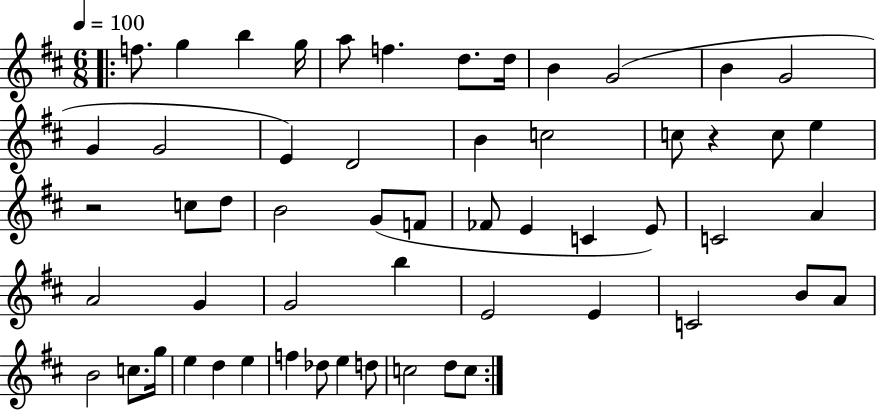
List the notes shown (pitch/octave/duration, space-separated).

F5/e. G5/q B5/q G5/s A5/e F5/q. D5/e. D5/s B4/q G4/h B4/q G4/h G4/q G4/h E4/q D4/h B4/q C5/h C5/e R/q C5/e E5/q R/h C5/e D5/e B4/h G4/e F4/e Fb4/e E4/q C4/q E4/e C4/h A4/q A4/h G4/q G4/h B5/q E4/h E4/q C4/h B4/e A4/e B4/h C5/e. G5/s E5/q D5/q E5/q F5/q Db5/e E5/q D5/e C5/h D5/e C5/e